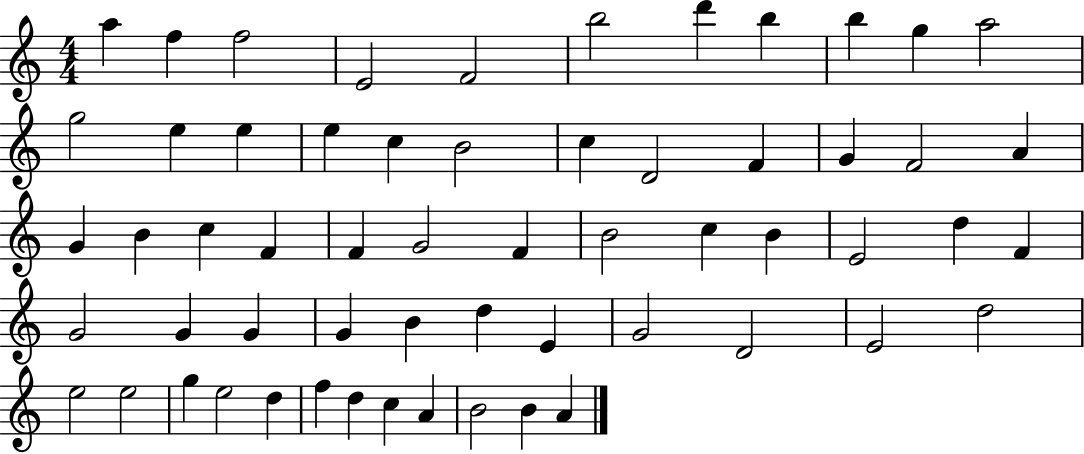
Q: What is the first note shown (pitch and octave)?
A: A5